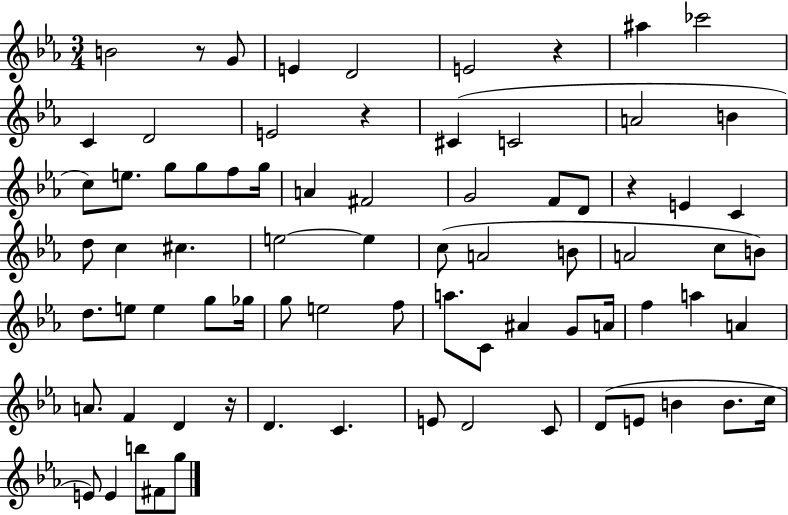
{
  \clef treble
  \numericTimeSignature
  \time 3/4
  \key ees \major
  b'2 r8 g'8 | e'4 d'2 | e'2 r4 | ais''4 ces'''2 | \break c'4 d'2 | e'2 r4 | cis'4( c'2 | a'2 b'4 | \break c''8) e''8. g''8 g''8 f''8 g''16 | a'4 fis'2 | g'2 f'8 d'8 | r4 e'4 c'4 | \break d''8 c''4 cis''4. | e''2~ e''4 | c''8( a'2 b'8 | a'2 c''8 b'8) | \break d''8. e''8 e''4 g''8 ges''16 | g''8 e''2 f''8 | a''8. c'8 ais'4 g'8 a'16 | f''4 a''4 a'4 | \break a'8. f'4 d'4 r16 | d'4. c'4. | e'8 d'2 c'8 | d'8( e'8 b'4 b'8. c''16 | \break e'8) e'4 b''8 fis'8 g''8 | \bar "|."
}